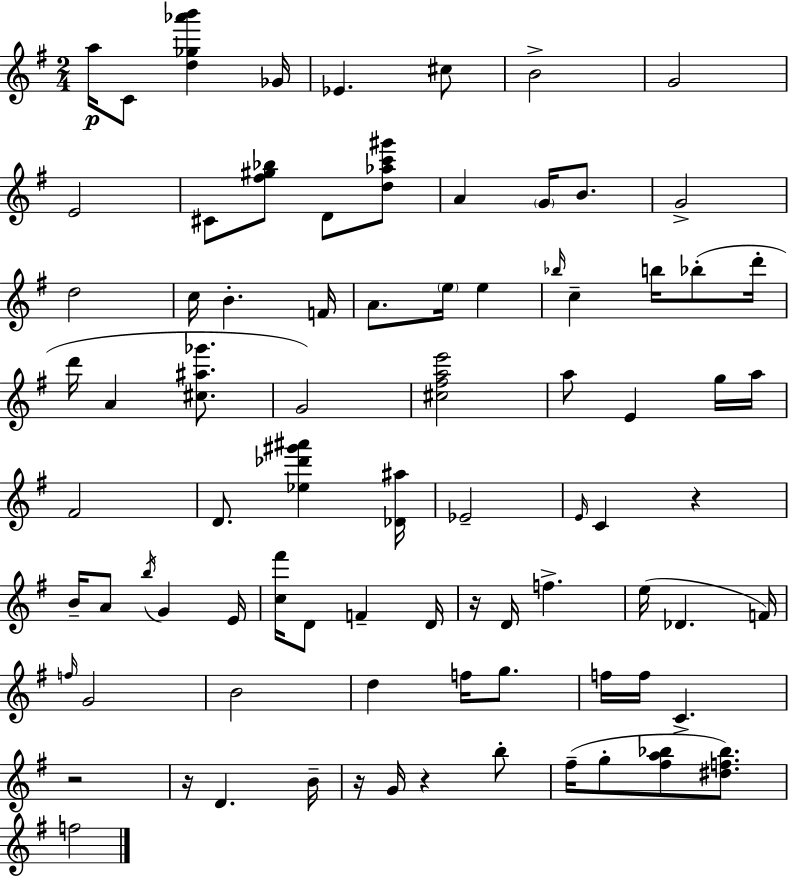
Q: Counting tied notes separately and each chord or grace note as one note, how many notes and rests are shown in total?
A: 83